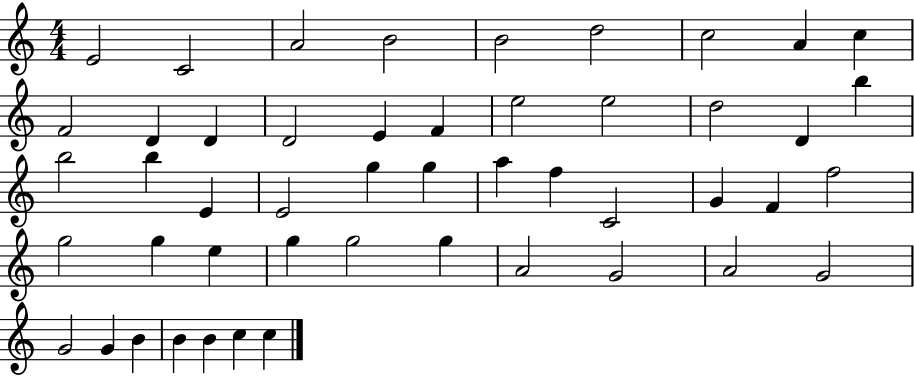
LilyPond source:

{
  \clef treble
  \numericTimeSignature
  \time 4/4
  \key c \major
  e'2 c'2 | a'2 b'2 | b'2 d''2 | c''2 a'4 c''4 | \break f'2 d'4 d'4 | d'2 e'4 f'4 | e''2 e''2 | d''2 d'4 b''4 | \break b''2 b''4 e'4 | e'2 g''4 g''4 | a''4 f''4 c'2 | g'4 f'4 f''2 | \break g''2 g''4 e''4 | g''4 g''2 g''4 | a'2 g'2 | a'2 g'2 | \break g'2 g'4 b'4 | b'4 b'4 c''4 c''4 | \bar "|."
}